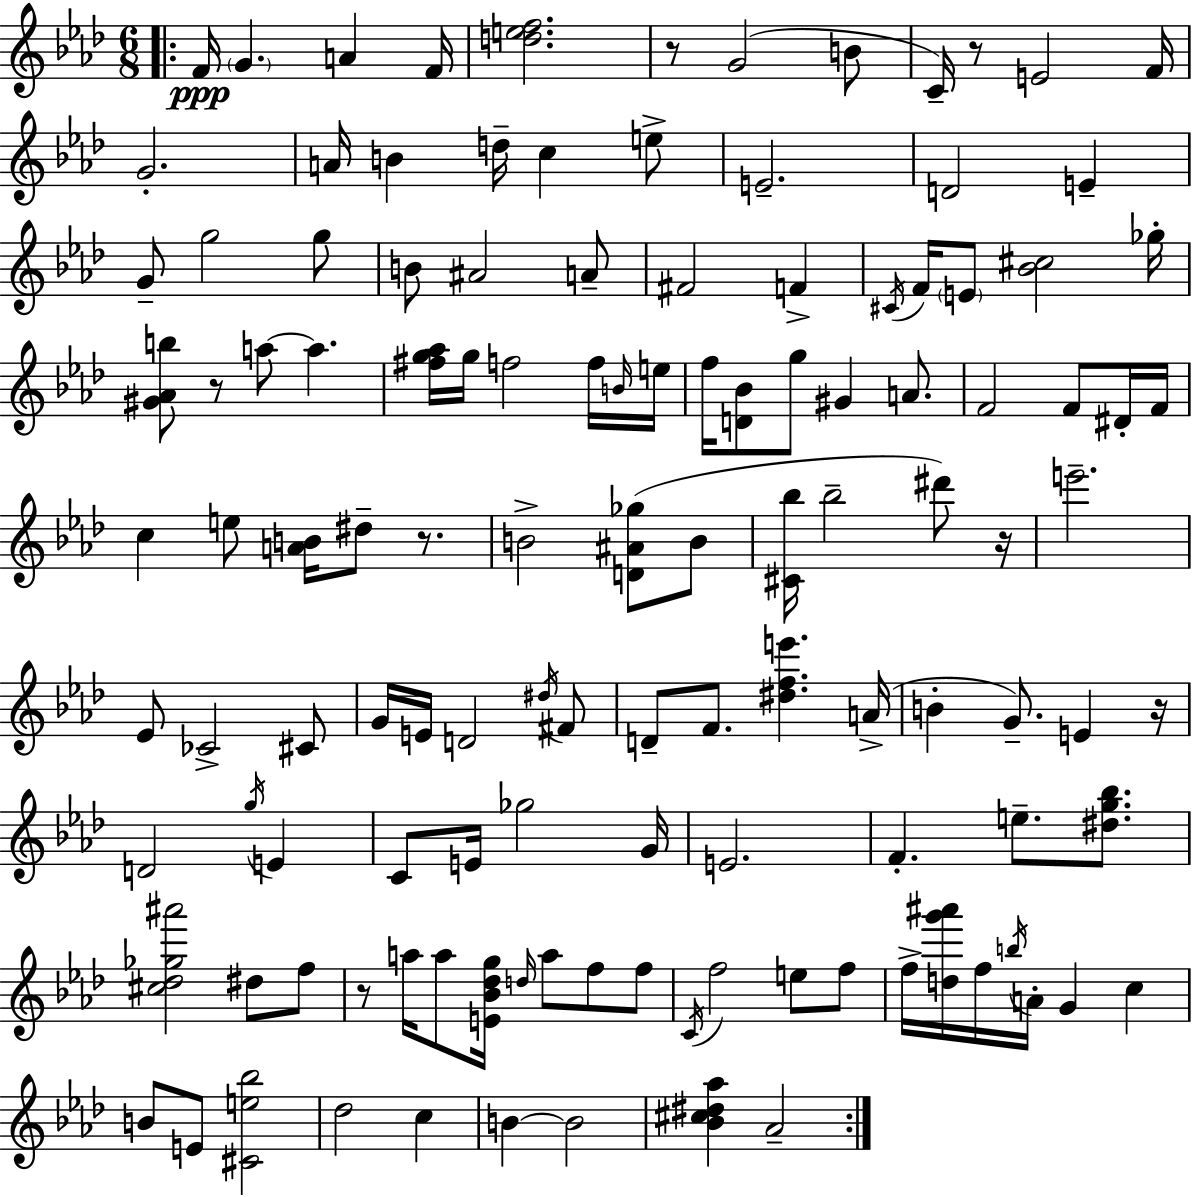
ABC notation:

X:1
T:
M:6/8
L:1/8
K:Ab
|: !ppp!F/2 G3 =A2 F/2 | [=d=ef]6 | z (G4 =B | !tenuto!C/2) z =E4 F/2 |
.G6 | =A/2 =B2 !tenuto!=d/2 c2 !accent!=e | !tenuto!=E6 | =D4 !tenuto!=E2 |
!tenuto!G g4 g | =B ^A4 !tenuto!=A | ^F4 !accent!=F2 | {/^C/2} F/2 =E [B^c]4 ._g/2 |
[^GA=b] z =a- =a3 | [^fga]/2 g/2 =f4 =f/2 {=B/2} =e/2 | f/2 [=DB] g ^G2 =A3/2 | F4 F .^D/2 F/2 |
c2 =e [=A=B]/2 !tenuto!^d z3/2 | !accent!=B4 ([=D^A_g] =B | [^Cb]/2 !tenuto!b4 ^d') z/2 | !tenuto!=e'6 |
E !accent!_C4 ^C | G/2 =E/2 =D4 {/^d/2} ^F | !tenuto!=D F3/2 [^df=e']3 (!accent!=A/2 | .=B2 !tenuto!G3/2) =E2 z/2 |
=D4 {/g/2} =E2 | C =E/2 _g4 =G/2 | =E6 | .F3 !tenuto!=e3/2 [^dgb]3/2 |
[^cd_g^a']4 ^d f | z =a/2 =a [=EBdg]/2 {=d/2} =a f f | {/C/2} f4 =e f | !accent!f/2 [=dg'^a']/2 f/2 {/=b/2} .=A/2 G2 c2 |
=B =E [^C=e_b]4 | d4 c2 | =B2- =B4 | [B^c^da]2 !tenuto!A4 :|